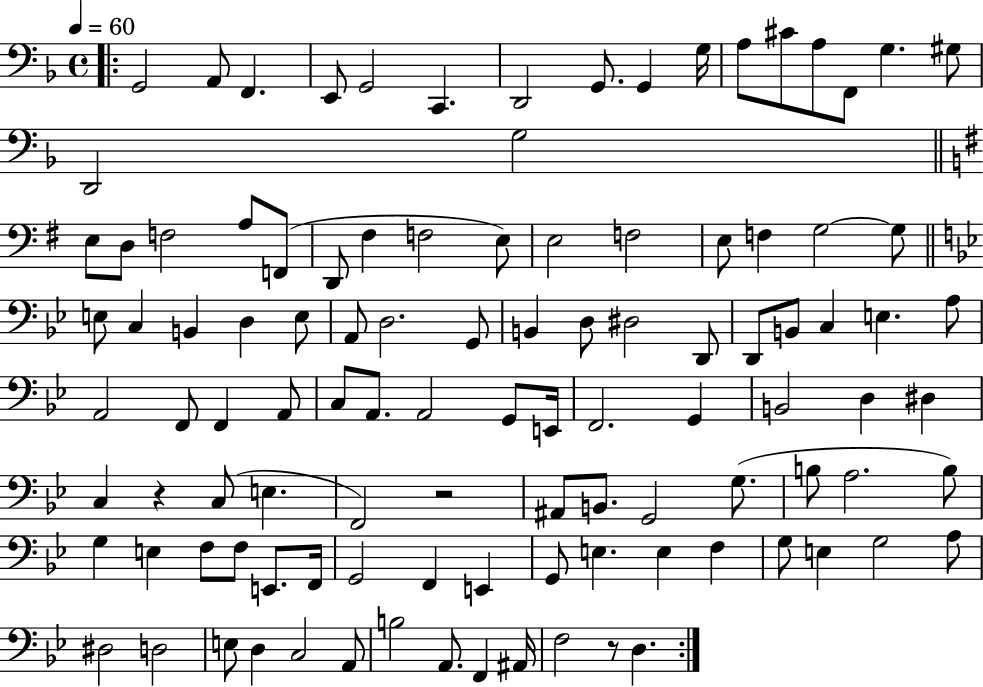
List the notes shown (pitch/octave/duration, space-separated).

G2/h A2/e F2/q. E2/e G2/h C2/q. D2/h G2/e. G2/q G3/s A3/e C#4/e A3/e F2/e G3/q. G#3/e D2/h G3/h E3/e D3/e F3/h A3/e F2/e D2/e F#3/q F3/h E3/e E3/h F3/h E3/e F3/q G3/h G3/e E3/e C3/q B2/q D3/q E3/e A2/e D3/h. G2/e B2/q D3/e D#3/h D2/e D2/e B2/e C3/q E3/q. A3/e A2/h F2/e F2/q A2/e C3/e A2/e. A2/h G2/e E2/s F2/h. G2/q B2/h D3/q D#3/q C3/q R/q C3/e E3/q. F2/h R/h A#2/e B2/e. G2/h G3/e. B3/e A3/h. B3/e G3/q E3/q F3/e F3/e E2/e. F2/s G2/h F2/q E2/q G2/e E3/q. E3/q F3/q G3/e E3/q G3/h A3/e D#3/h D3/h E3/e D3/q C3/h A2/e B3/h A2/e. F2/q A#2/s F3/h R/e D3/q.